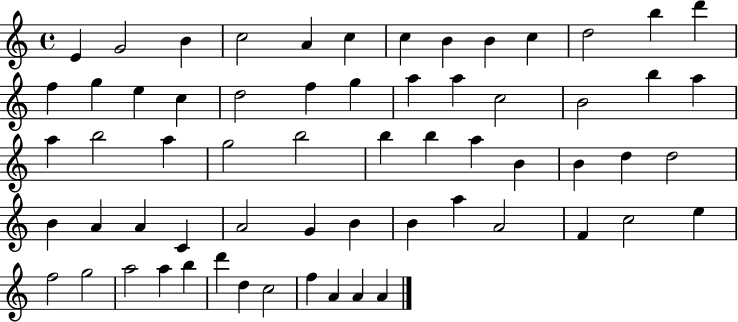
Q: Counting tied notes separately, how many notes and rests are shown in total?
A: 63